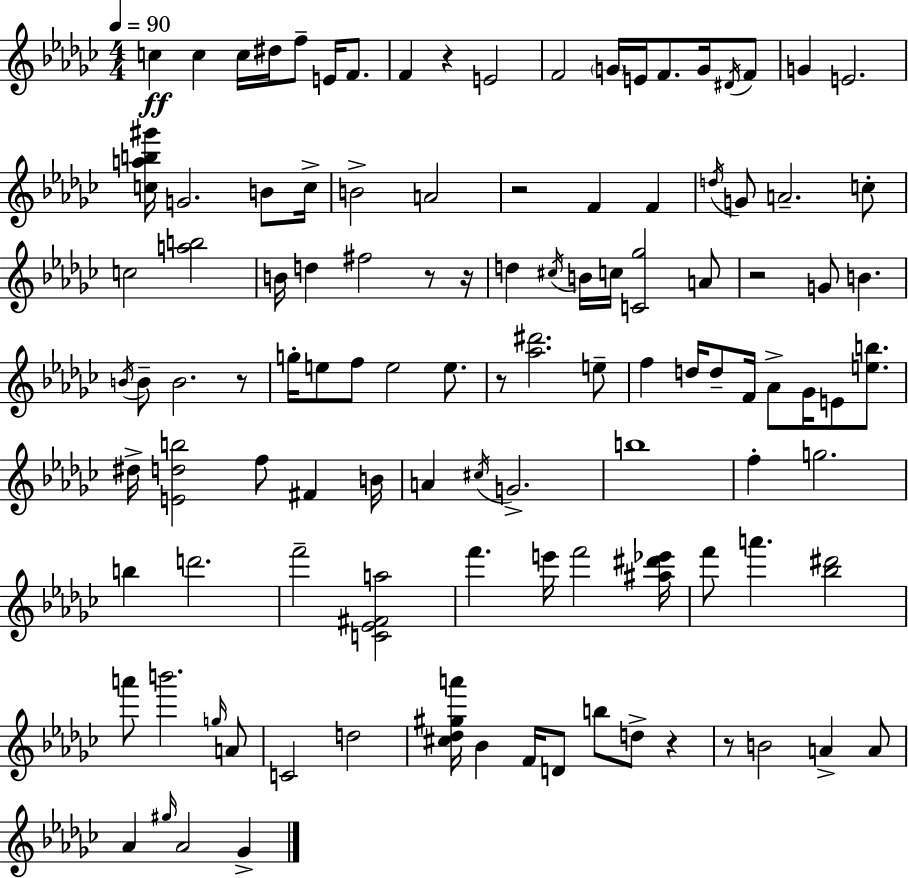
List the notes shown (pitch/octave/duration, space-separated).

C5/q C5/q C5/s D#5/s F5/e E4/s F4/e. F4/q R/q E4/h F4/h G4/s E4/s F4/e. G4/s {D#4/s} F4/e G4/q E4/h. [C5,A5,B5,G#6]/s G4/h. B4/e C5/s B4/h A4/h R/h F4/q F4/q {D5/s} G4/e A4/h. C5/e C5/h [A5,B5]/h B4/s D5/q F#5/h R/e R/s D5/q {C#5/s} B4/s C5/s [C4,Gb5]/h A4/e R/h G4/e B4/q. {B4/s} B4/e B4/h. R/e G5/s E5/e F5/e E5/h E5/e. R/e [Ab5,D#6]/h. E5/e F5/q D5/s D5/e F4/s Ab4/e Gb4/s E4/e [E5,B5]/e. D#5/s [E4,D5,B5]/h F5/e F#4/q B4/s A4/q {C#5/s} G4/h. B5/w F5/q G5/h. B5/q D6/h. F6/h [C4,Eb4,F#4,A5]/h F6/q. E6/s F6/h [A#5,D#6,Eb6]/s F6/e A6/q. [Bb5,D#6]/h A6/e B6/h. {G5/s} A4/e C4/h D5/h [C#5,Db5,G#5,A6]/s Bb4/q F4/s D4/e B5/e D5/e R/q R/e B4/h A4/q A4/e Ab4/q {G#5/s} Ab4/h Gb4/q